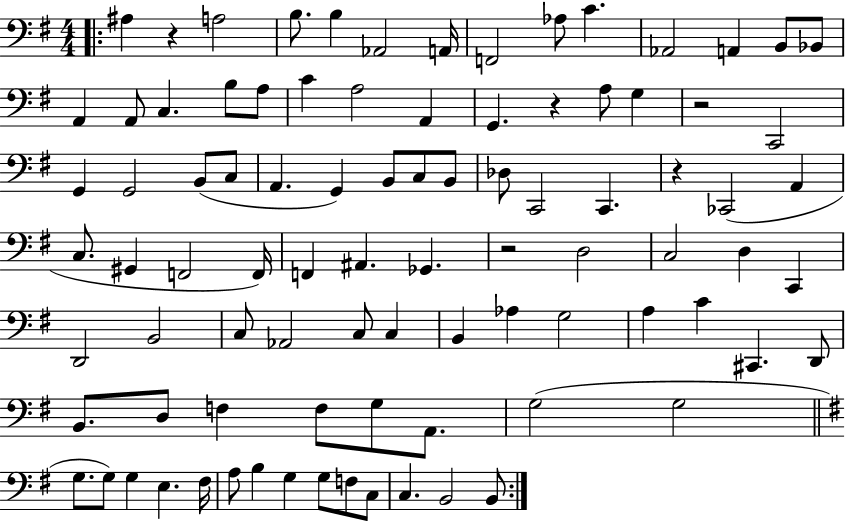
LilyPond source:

{
  \clef bass
  \numericTimeSignature
  \time 4/4
  \key g \major
  \repeat volta 2 { \bar ".|:" ais4 r4 a2 | b8. b4 aes,2 a,16 | f,2 aes8 c'4. | aes,2 a,4 b,8 bes,8 | \break a,4 a,8 c4. b8 a8 | c'4 a2 a,4 | g,4. r4 a8 g4 | r2 c,2 | \break g,4 g,2 b,8( c8 | a,4. g,4) b,8 c8 b,8 | des8 c,2 c,4. | r4 ces,2( a,4 | \break c8. gis,4 f,2 f,16) | f,4 ais,4. ges,4. | r2 d2 | c2 d4 c,4 | \break d,2 b,2 | c8 aes,2 c8 c4 | b,4 aes4 g2 | a4 c'4 cis,4. d,8 | \break b,8. d8 f4 f8 g8 a,8. | g2( g2 | \bar "||" \break \key g \major g8. g8) g4 e4. fis16 | a8 b4 g4 g8 f8 c8 | c4. b,2 b,8 | }
}